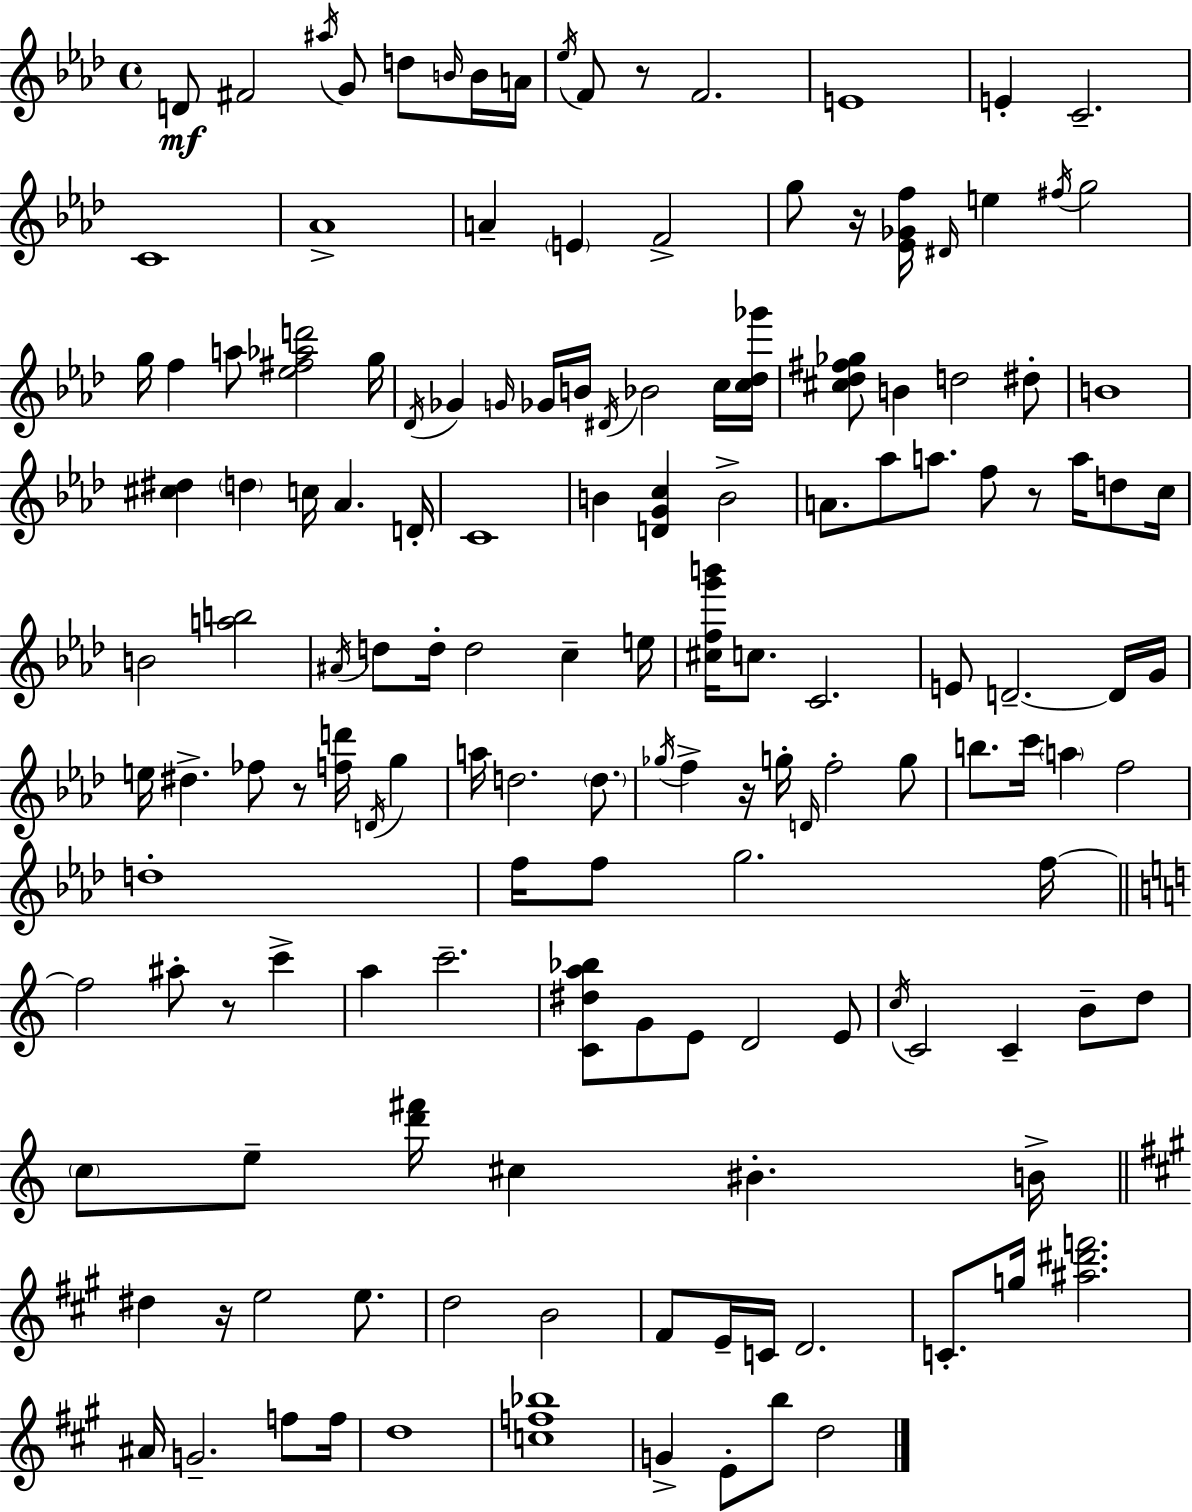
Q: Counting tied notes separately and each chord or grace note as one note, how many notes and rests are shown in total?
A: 149